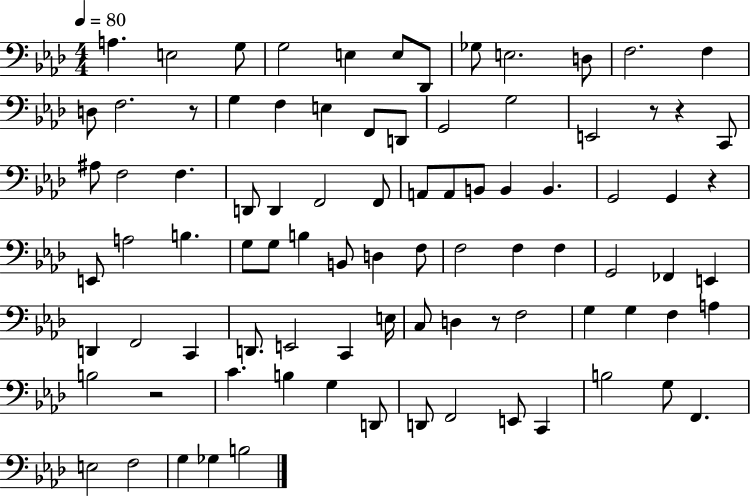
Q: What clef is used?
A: bass